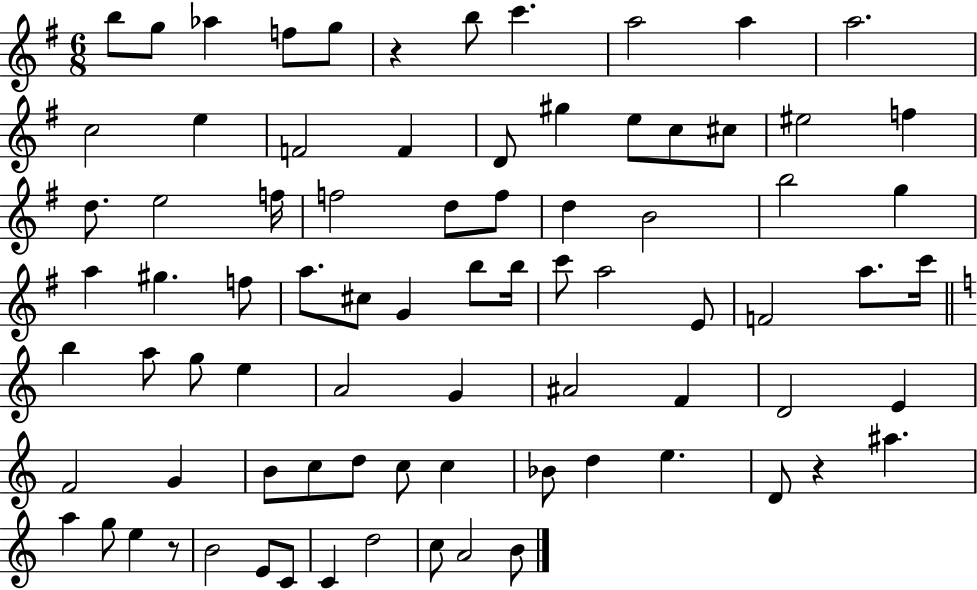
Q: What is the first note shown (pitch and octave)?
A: B5